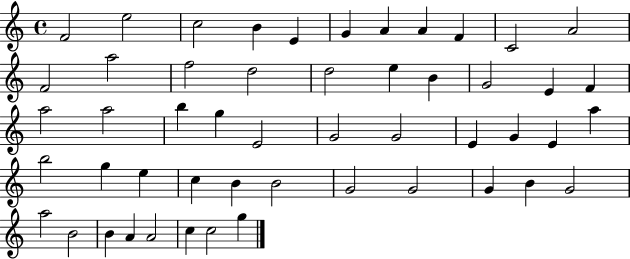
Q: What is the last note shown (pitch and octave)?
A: G5